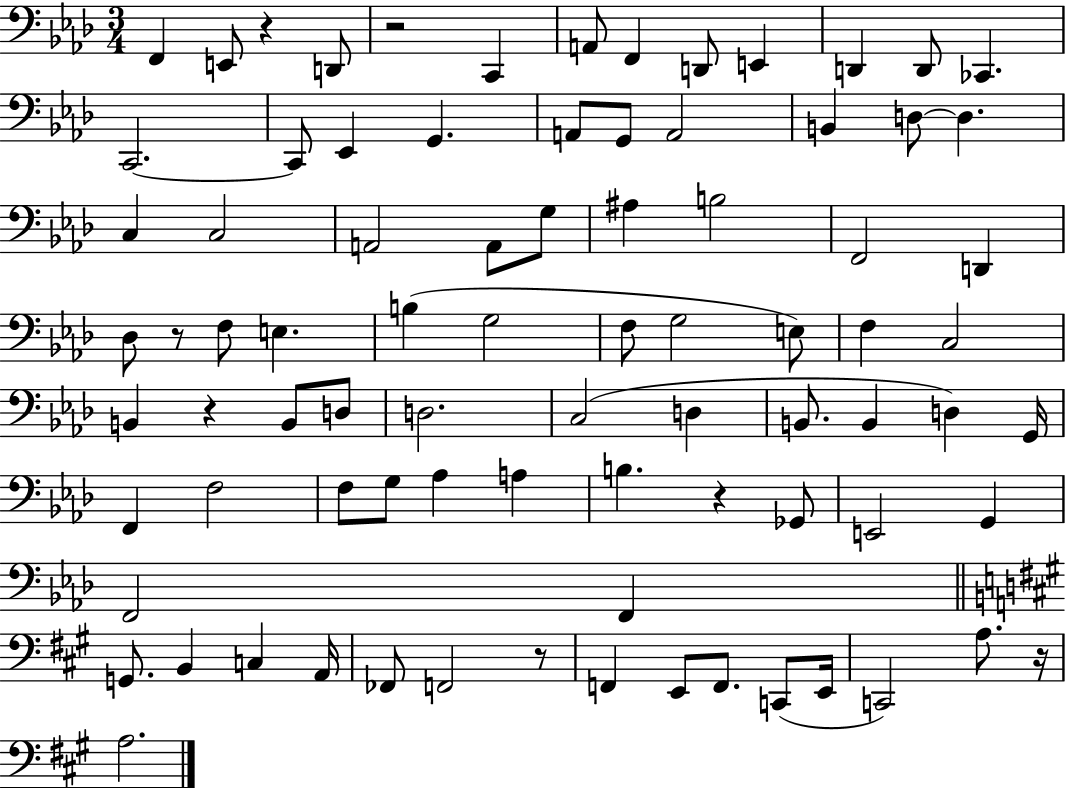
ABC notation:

X:1
T:
M:3/4
L:1/8
K:Ab clef=bass
F,,2 =E,, z2 =D,, | z4 C,,2 | =A,, F,,2 =D,, =E,,2 | =D,,2 =D,, _C,,3 |
C,,6- | C,, E,,2 G,,3 | =A,, G,, =A,,4 | =B,,2 =D,- =D,3 |
C,2 C,4 | =A,,4 =A,, G, | ^A,2 =B,4 | F,,4 =D,,2 |
D, z F, =E,3 | (=B,2 G,4 | F, G,4 =E,) | F,2 C,4 |
=B,,2 z2 =B,, =D, | =D,6 | (C,4 =D,2 | =B,,3/2 =B,,2 =D,2) G,,/2 |
F,,2 F,4 | F, G, A,2 =A,2 | =B,3 z2 _G,, | =E,,4 G,,2 |
F,,4 F,,2 ||
K:A clef=bass
=G,,3/2 B,,2 =C,2 A,,/2 | _F,, =F,,4 z | =F,,2 E,, =F,,3/2 (=C,, E,,/2 | =C,,4) A,3/2 z/2 |
A,6 |]